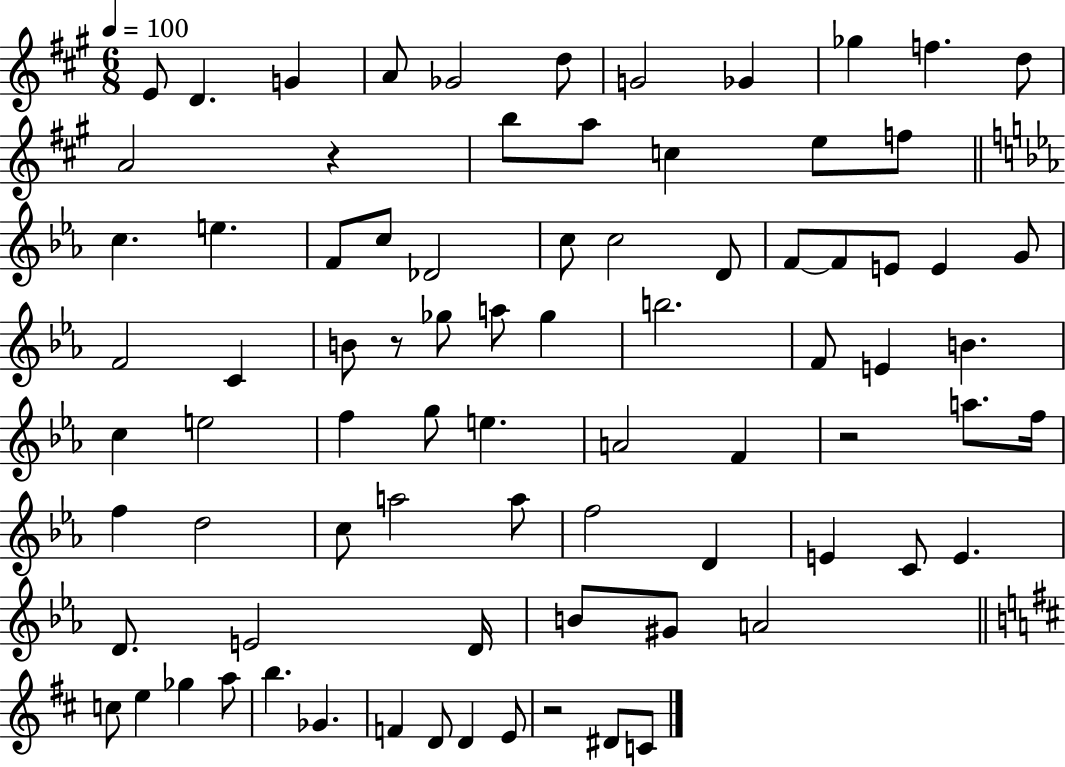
E4/e D4/q. G4/q A4/e Gb4/h D5/e G4/h Gb4/q Gb5/q F5/q. D5/e A4/h R/q B5/e A5/e C5/q E5/e F5/e C5/q. E5/q. F4/e C5/e Db4/h C5/e C5/h D4/e F4/e F4/e E4/e E4/q G4/e F4/h C4/q B4/e R/e Gb5/e A5/e Gb5/q B5/h. F4/e E4/q B4/q. C5/q E5/h F5/q G5/e E5/q. A4/h F4/q R/h A5/e. F5/s F5/q D5/h C5/e A5/h A5/e F5/h D4/q E4/q C4/e E4/q. D4/e. E4/h D4/s B4/e G#4/e A4/h C5/e E5/q Gb5/q A5/e B5/q. Gb4/q. F4/q D4/e D4/q E4/e R/h D#4/e C4/e